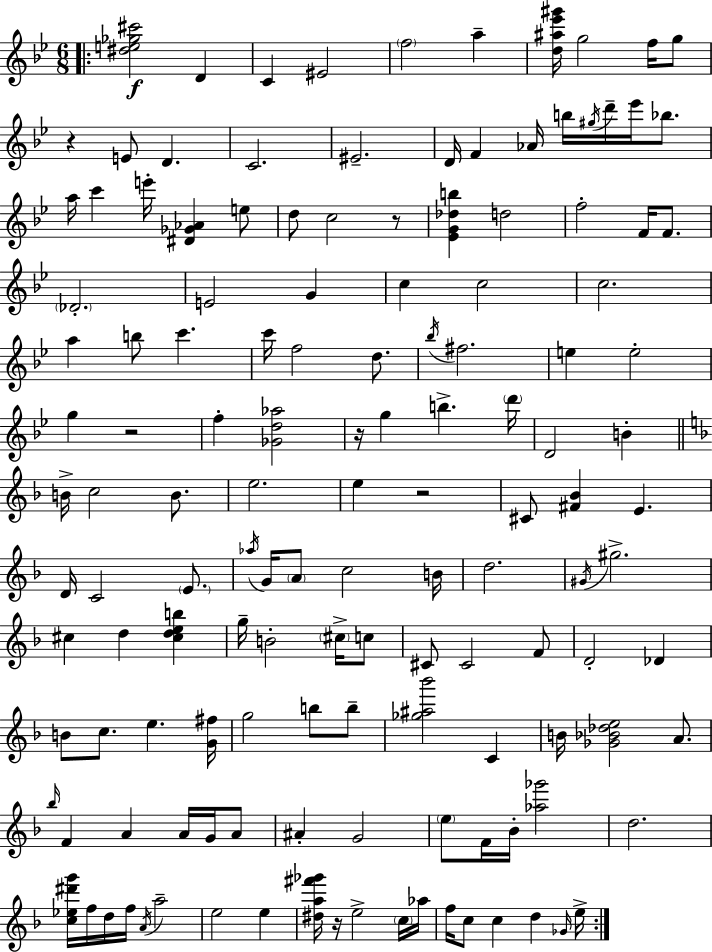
{
  \clef treble
  \numericTimeSignature
  \time 6/8
  \key bes \major
  \repeat volta 2 { \bar ".|:" <dis'' e'' ges'' cis'''>2\f d'4 | c'4 eis'2 | \parenthesize f''2 a''4-- | <d'' ais'' ees''' gis'''>16 g''2 f''16 g''8 | \break r4 e'8 d'4. | c'2. | eis'2.-- | d'16 f'4 aes'16 b''16 \acciaccatura { gis''16 } d'''16-- ees'''16 bes''8. | \break a''16 c'''4 e'''16-. <dis' ges' aes'>4 e''8 | d''8 c''2 r8 | <ees' g' des'' b''>4 d''2 | f''2-. f'16 f'8. | \break \parenthesize des'2.-. | e'2 g'4 | c''4 c''2 | c''2. | \break a''4 b''8 c'''4. | c'''16 f''2 d''8. | \acciaccatura { bes''16 } fis''2. | e''4 e''2-. | \break g''4 r2 | f''4-. <ges' d'' aes''>2 | r16 g''4 b''4.-> \parenthesize d'''16 | d'2 b'4-. | \break \bar "||" \break \key f \major b'16-> c''2 b'8. | e''2. | e''4 r2 | cis'8 <fis' bes'>4 e'4. | \break d'16 c'2 \parenthesize e'8. | \acciaccatura { aes''16 } g'16 \parenthesize a'8 c''2 b'16 | d''2. | \acciaccatura { gis'16 } gis''2.-> | \break cis''4 d''4 <cis'' d'' e'' b''>4 | g''16-- b'2-. \parenthesize cis''16-> c''8 | cis'8 cis'2 f'8 | d'2-. des'4 | \break b'8 c''8. e''4. <g' fis''>16 | g''2 b''8 b''8-- | <ges'' ais'' bes'''>2 c'4 | b'16 <ges' bes' des'' e''>2 a'8. | \break \grace { bes''16 } f'4 a'4 a'16 g'16 a'8 | ais'4-. g'2 | \parenthesize e''8 f'16 bes'16-. <aes'' ges'''>2 | d''2. | \break <c'' ees'' dis''' g'''>16 f''16 d''16 f''16 \acciaccatura { a'16 } a''2-- | e''2 e''4 | <dis'' a'' fis''' ges'''>16 r16 e''2-> \parenthesize c''16 aes''16 | f''16 c''8 c''4 d''4 \grace { ges'16 } e''16-> | \break }
}